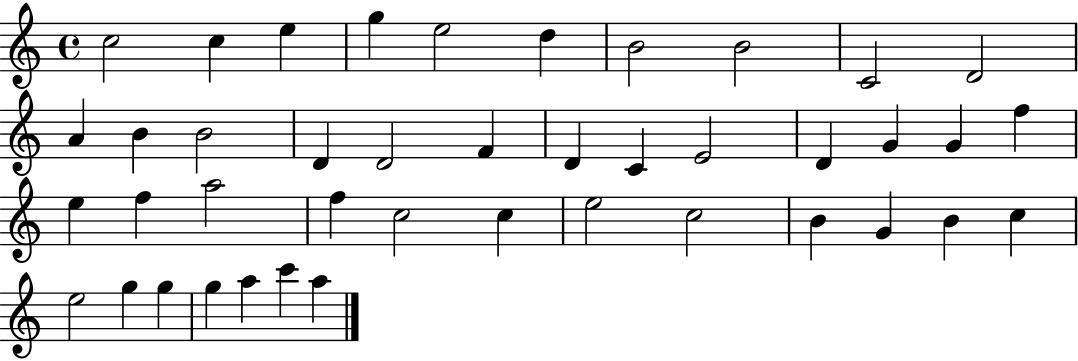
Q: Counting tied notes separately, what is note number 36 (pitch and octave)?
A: E5